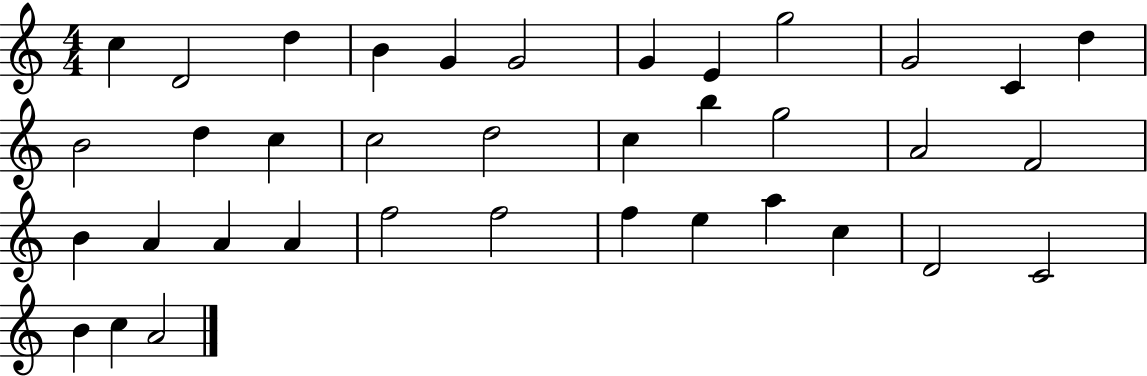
X:1
T:
M:4/4
L:1/8
K:C
c2 D4 d2 | B2 G2 G4 | G2 E2 g4 | G4 C2 d2 |
B4 d2 c2 | c4 d4 | c2 b2 g4 | A4 F4 |
B2 A2 A2 A2 | f4 f4 | f2 e2 a2 c2 | D4 C4 |
B2 c2 A4 |]